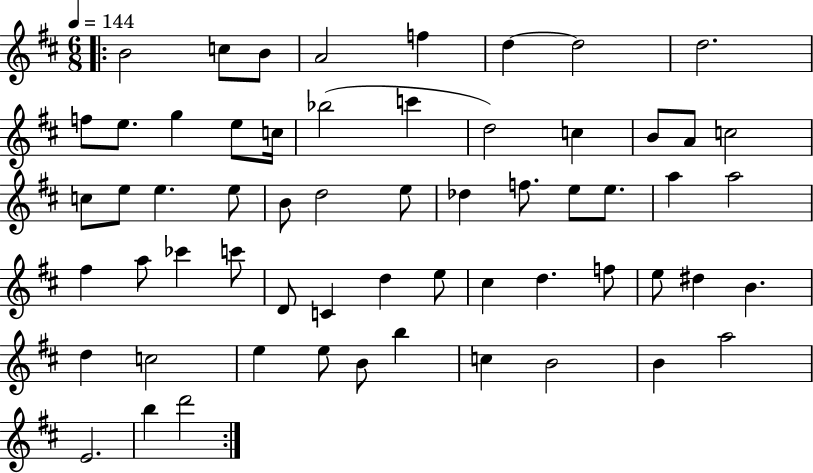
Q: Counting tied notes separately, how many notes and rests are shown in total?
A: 60